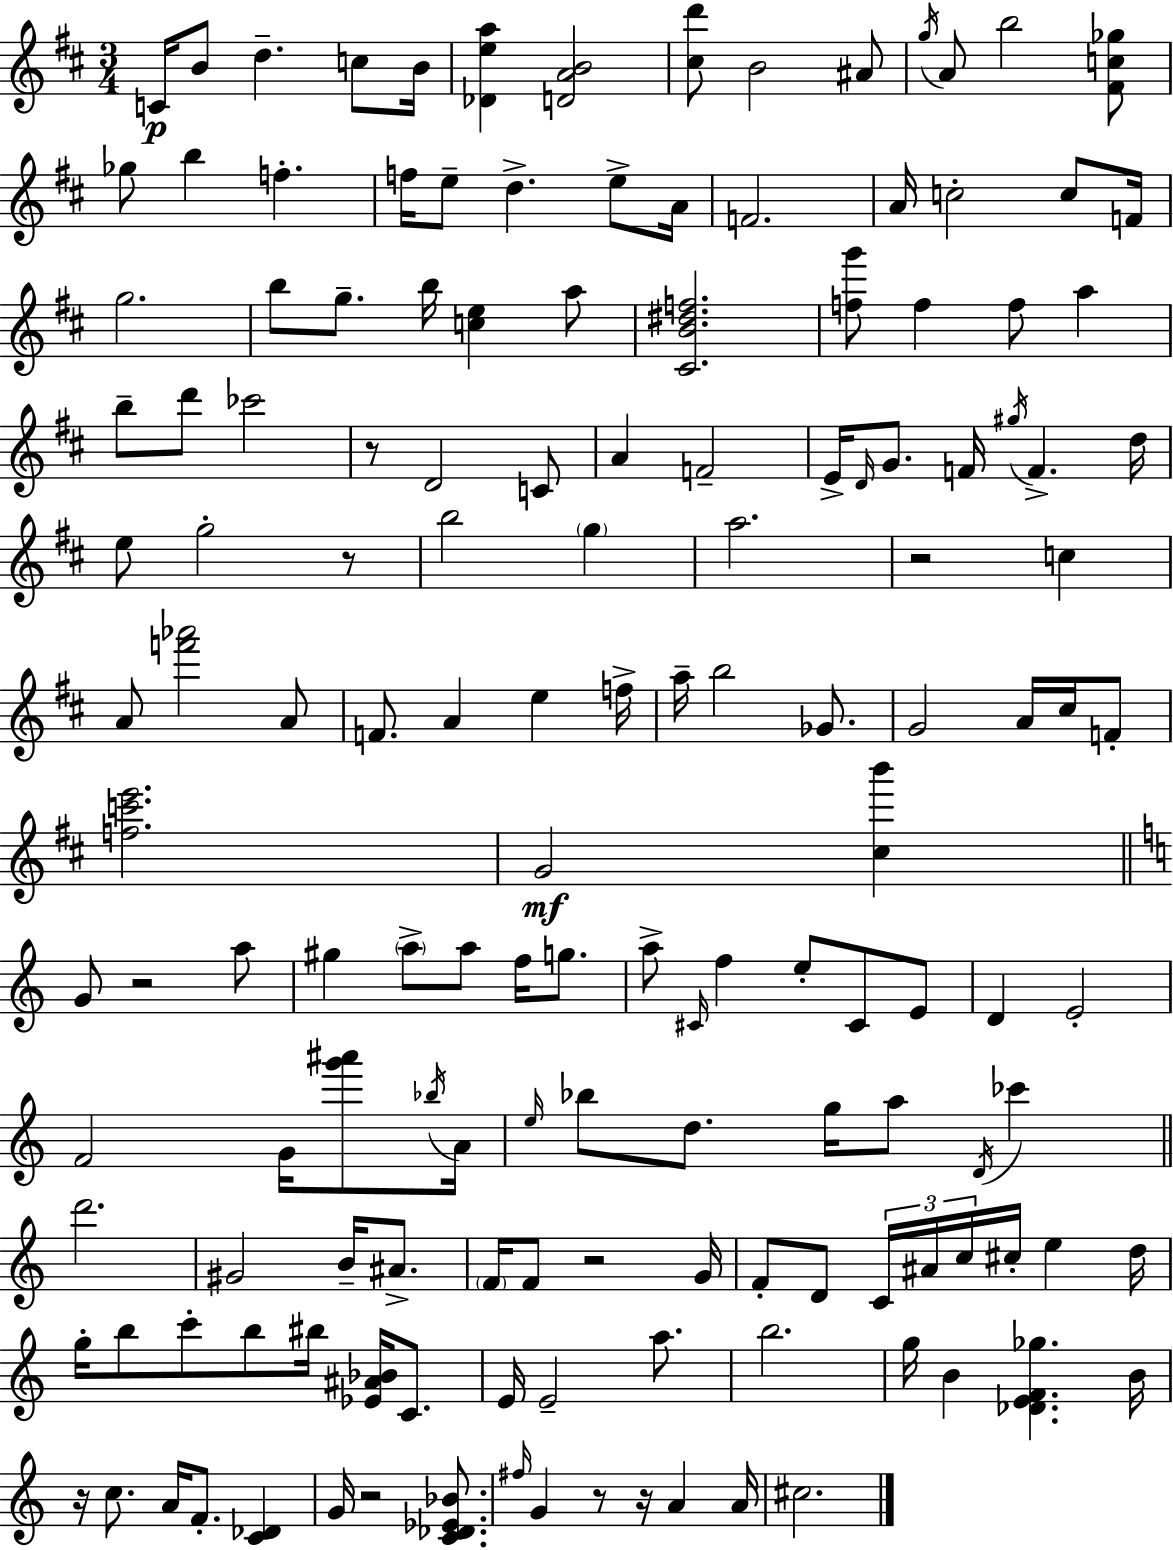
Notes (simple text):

C4/s B4/e D5/q. C5/e B4/s [Db4,E5,A5]/q [D4,A4,B4]/h [C#5,D6]/e B4/h A#4/e {G5/s} A4/e B5/h [F#4,C5,Gb5]/e Gb5/e B5/q F5/q. F5/s E5/e D5/q. E5/e A4/s F4/h. A4/s C5/h C5/e F4/s G5/h. B5/e G5/e. B5/s [C5,E5]/q A5/e [C#4,B4,D#5,F5]/h. [F5,G6]/e F5/q F5/e A5/q B5/e D6/e Cb6/h R/e D4/h C4/e A4/q F4/h E4/s {D4/s} G4/e. F4/s {G#5/s} F4/q. D5/s E5/e G5/h R/e B5/h G5/q A5/h. R/h C5/q A4/e [F6,Ab6]/h A4/e F4/e. A4/q E5/q F5/s A5/s B5/h Gb4/e. G4/h A4/s C#5/s F4/e [F5,C6,E6]/h. G4/h [C#5,B6]/q G4/e R/h A5/e G#5/q A5/e A5/e F5/s G5/e. A5/e {C#4/s} F5/q E5/e C#4/e E4/e D4/q E4/h F4/h G4/s [G6,A#6]/e {Bb5/s} A4/s {E5/s} Bb5/e D5/e. G5/s A5/e {D4/s} Cb6/q D6/h. G#4/h B4/s A#4/e. F4/s F4/e R/h G4/s F4/e D4/e 3(C4/s A#4/s C5/s) C#5/s E5/q D5/s G5/s B5/e C6/e B5/e B#5/s [Eb4,A#4,Bb4]/s C4/e. E4/s E4/h A5/e. B5/h. G5/s B4/q [Db4,E4,F4,Gb5]/q. B4/s R/s C5/e. A4/s F4/e. [C4,Db4]/q G4/s R/h [C4,Db4,Eb4,Bb4]/e. {F#5/s} G4/q R/e R/s A4/q A4/s C#5/h.